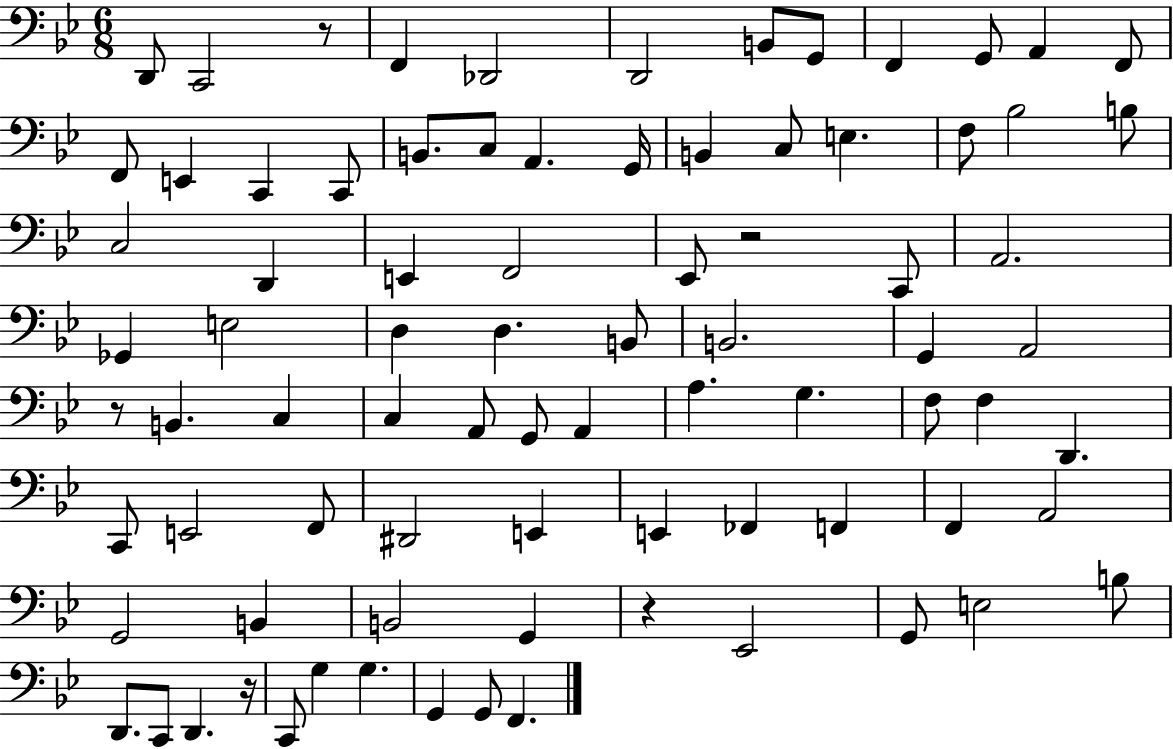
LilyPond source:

{
  \clef bass
  \numericTimeSignature
  \time 6/8
  \key bes \major
  d,8 c,2 r8 | f,4 des,2 | d,2 b,8 g,8 | f,4 g,8 a,4 f,8 | \break f,8 e,4 c,4 c,8 | b,8. c8 a,4. g,16 | b,4 c8 e4. | f8 bes2 b8 | \break c2 d,4 | e,4 f,2 | ees,8 r2 c,8 | a,2. | \break ges,4 e2 | d4 d4. b,8 | b,2. | g,4 a,2 | \break r8 b,4. c4 | c4 a,8 g,8 a,4 | a4. g4. | f8 f4 d,4. | \break c,8 e,2 f,8 | dis,2 e,4 | e,4 fes,4 f,4 | f,4 a,2 | \break g,2 b,4 | b,2 g,4 | r4 ees,2 | g,8 e2 b8 | \break d,8. c,8 d,4. r16 | c,8 g4 g4. | g,4 g,8 f,4. | \bar "|."
}